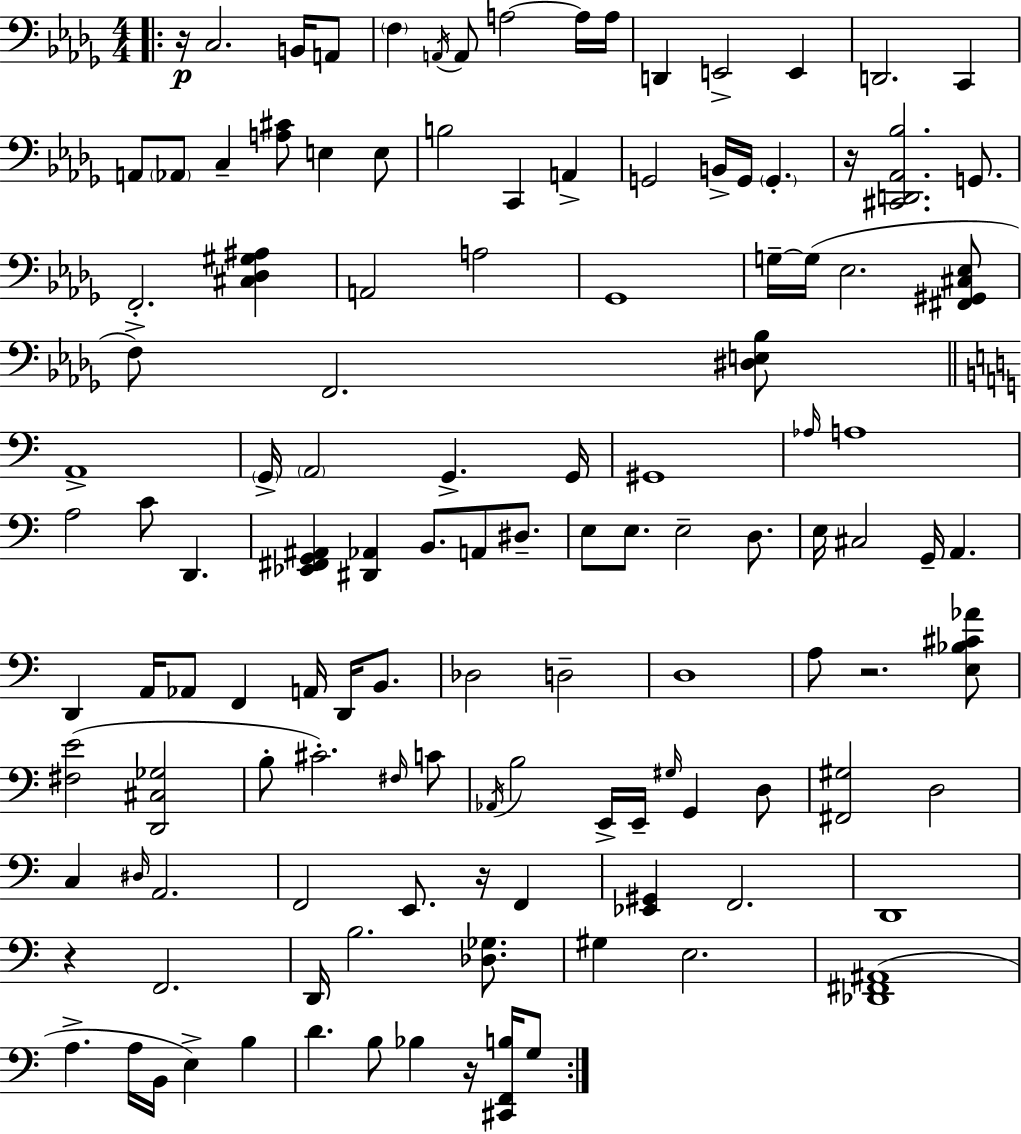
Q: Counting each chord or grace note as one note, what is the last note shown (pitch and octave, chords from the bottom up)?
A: G3